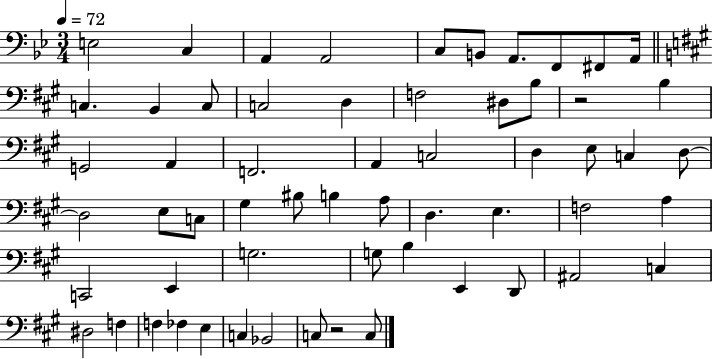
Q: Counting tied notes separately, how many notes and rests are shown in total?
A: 59